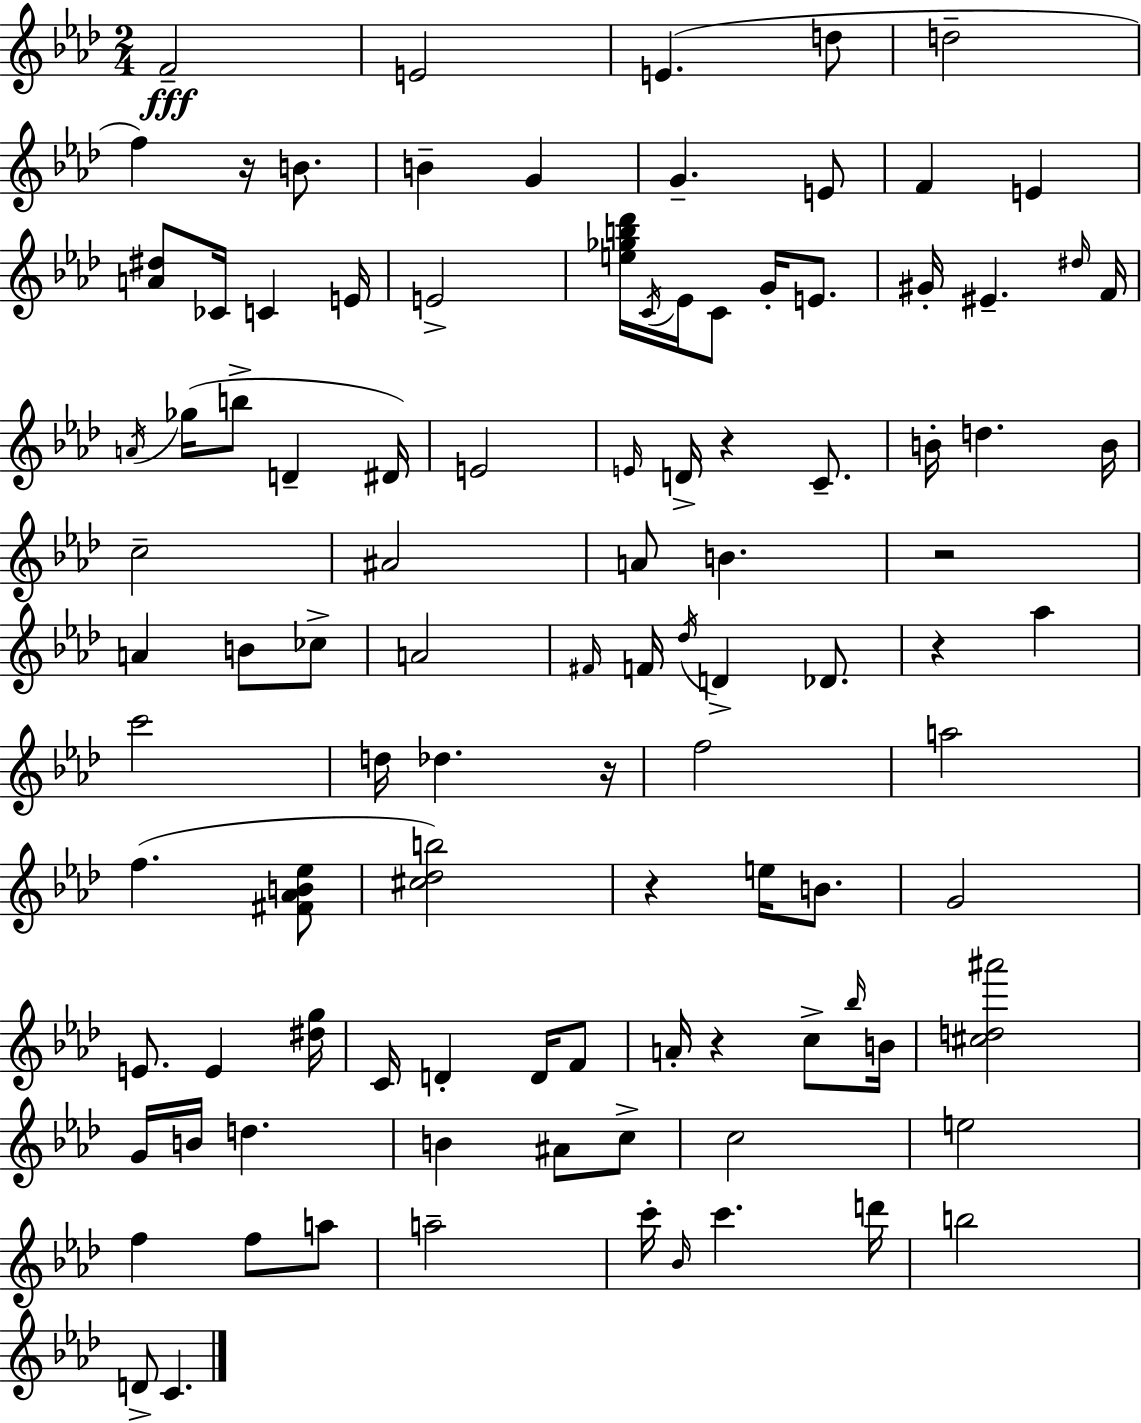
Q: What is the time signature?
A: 2/4